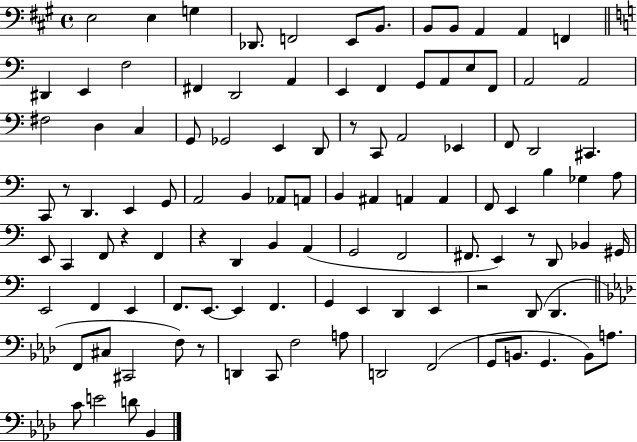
E3/h E3/q G3/q Db2/e. F2/h E2/e B2/e. B2/e B2/e A2/q A2/q F2/q D#2/q E2/q F3/h F#2/q D2/h A2/q E2/q F2/q G2/e A2/e E3/e F2/e A2/h A2/h F#3/h D3/q C3/q G2/e Gb2/h E2/q D2/e R/e C2/e A2/h Eb2/q F2/e D2/h C#2/q. C2/e R/e D2/q. E2/q G2/e A2/h B2/q Ab2/e A2/e B2/q A#2/q A2/q A2/q F2/e E2/q B3/q Gb3/q A3/e E2/e C2/q F2/e R/q F2/q R/q D2/q B2/q A2/q G2/h F2/h F#2/e. E2/q R/e D2/e Bb2/q G#2/s E2/h F2/q E2/q F2/e. E2/e. E2/q F2/q. G2/q E2/q D2/q E2/q R/h D2/e D2/q. F2/e C#3/e C#2/h F3/e R/e D2/q C2/e F3/h A3/e D2/h F2/h G2/e B2/e. G2/q. B2/e A3/e. C4/e E4/h D4/e Bb2/q